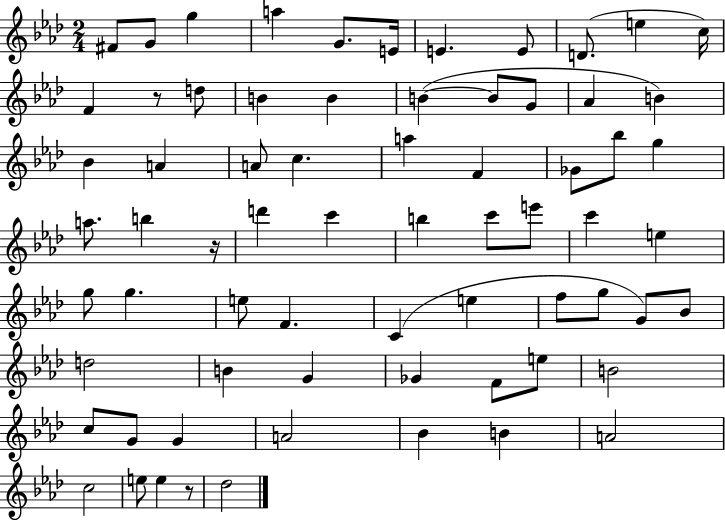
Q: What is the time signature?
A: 2/4